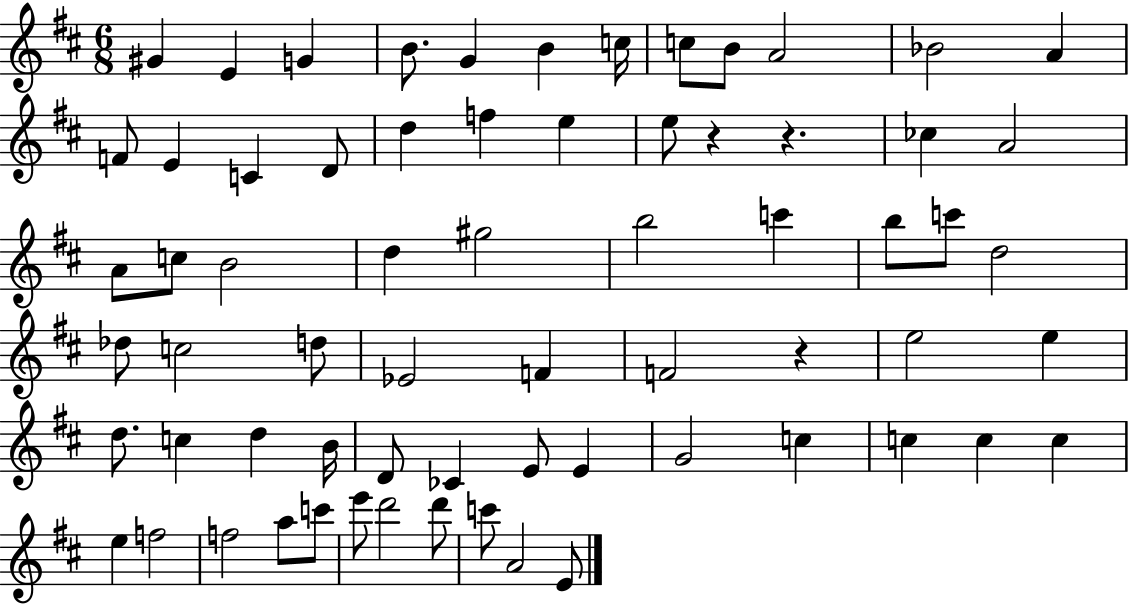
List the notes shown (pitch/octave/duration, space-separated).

G#4/q E4/q G4/q B4/e. G4/q B4/q C5/s C5/e B4/e A4/h Bb4/h A4/q F4/e E4/q C4/q D4/e D5/q F5/q E5/q E5/e R/q R/q. Cb5/q A4/h A4/e C5/e B4/h D5/q G#5/h B5/h C6/q B5/e C6/e D5/h Db5/e C5/h D5/e Eb4/h F4/q F4/h R/q E5/h E5/q D5/e. C5/q D5/q B4/s D4/e Cb4/q E4/e E4/q G4/h C5/q C5/q C5/q C5/q E5/q F5/h F5/h A5/e C6/e E6/e D6/h D6/e C6/e A4/h E4/e